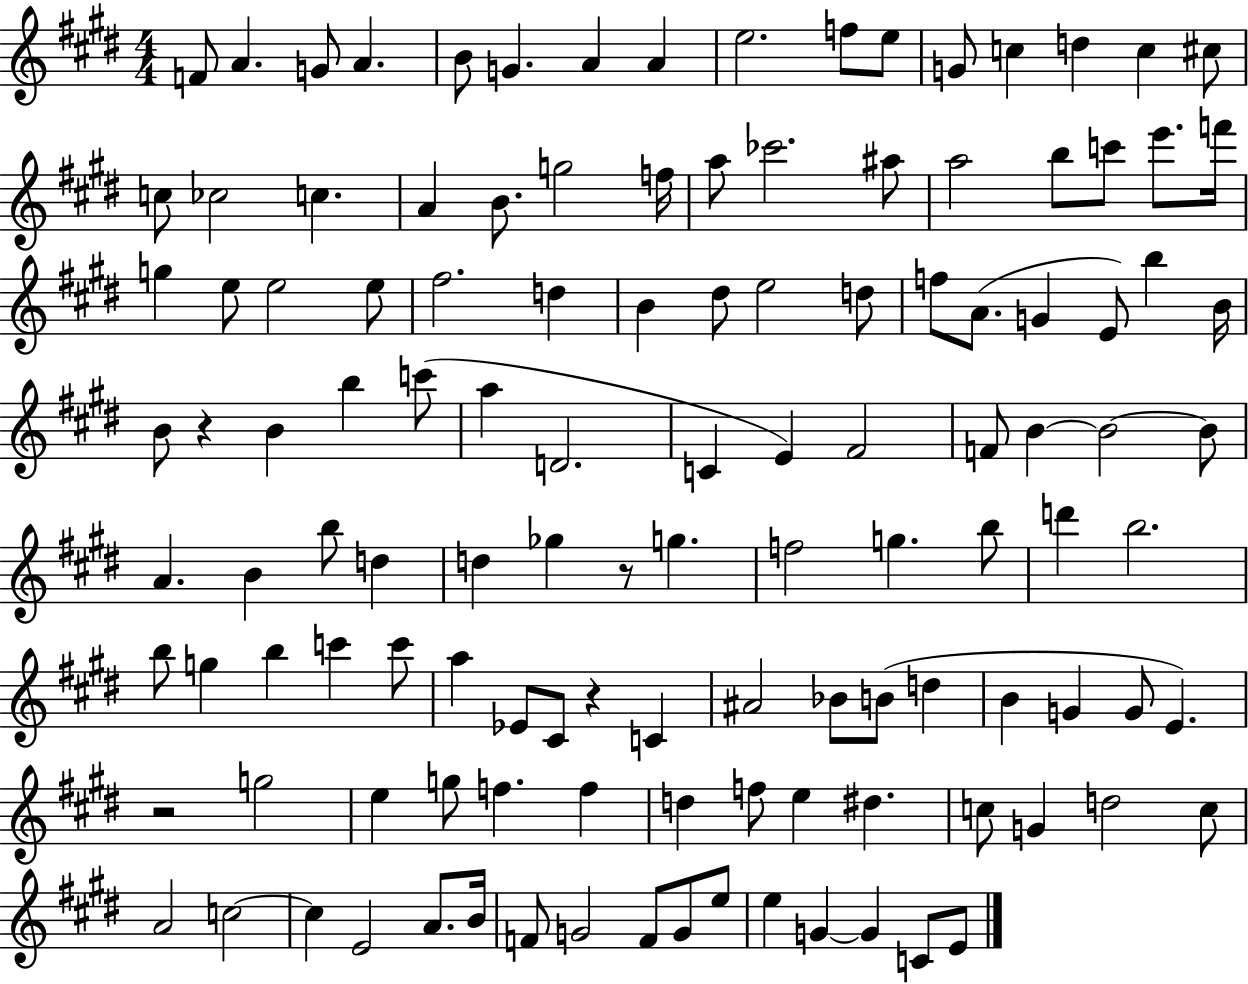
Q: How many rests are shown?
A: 4